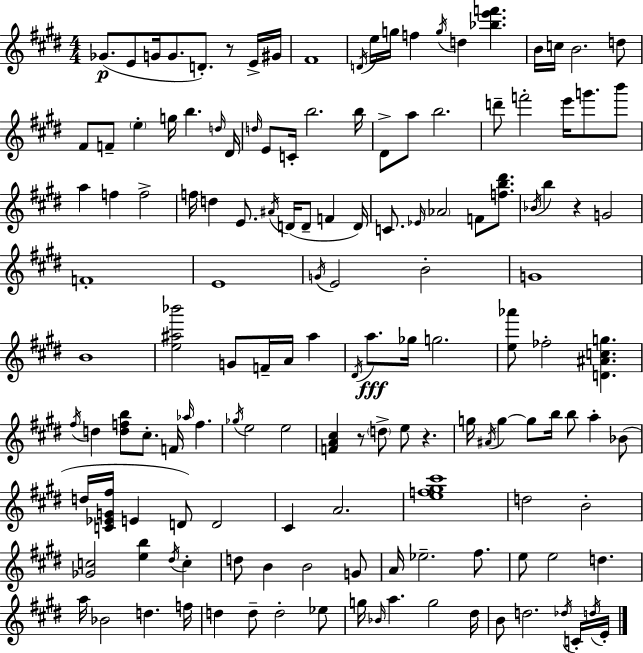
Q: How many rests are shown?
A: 4